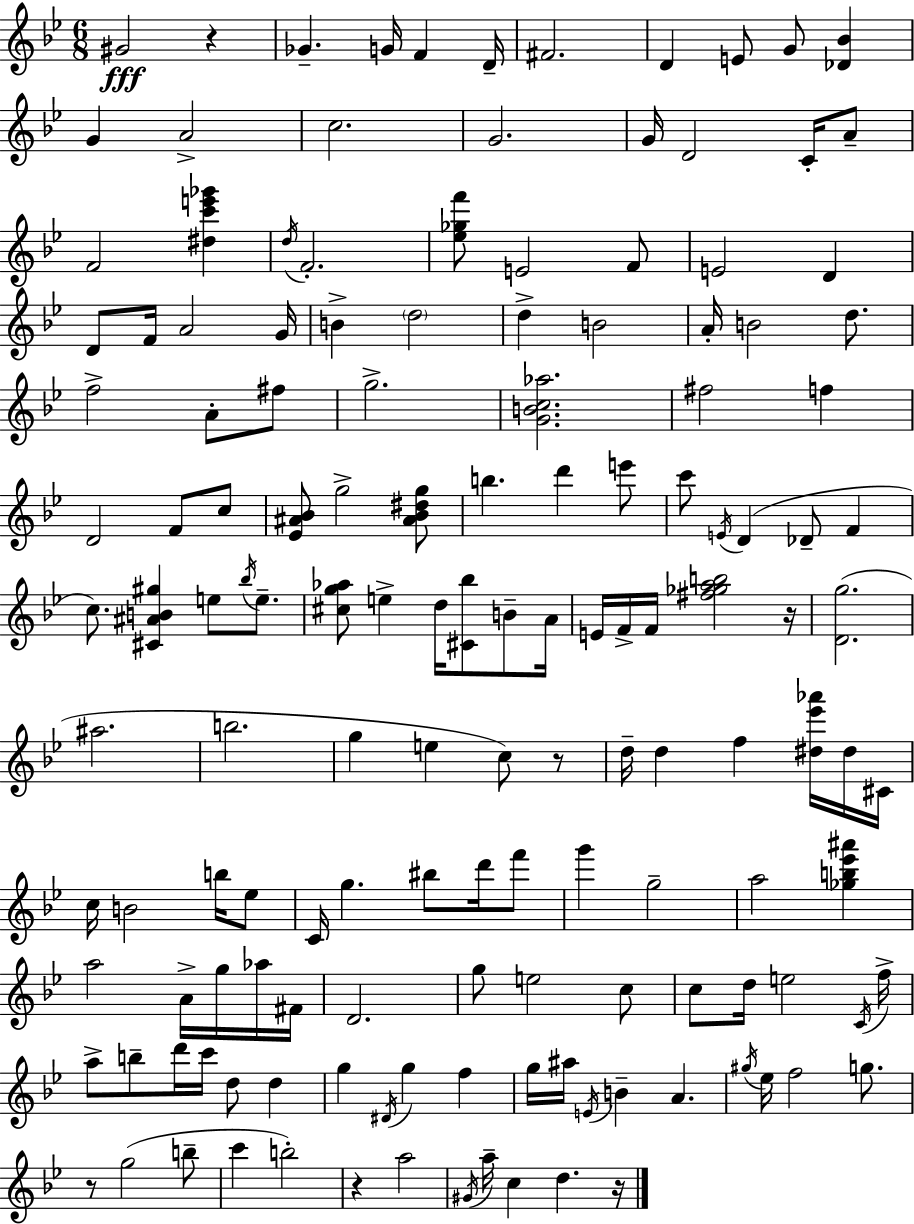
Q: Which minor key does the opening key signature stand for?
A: G minor